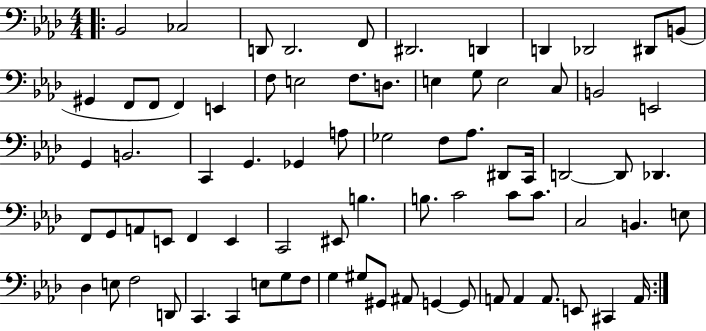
Bb2/h Cb3/h D2/e D2/h. F2/e D#2/h. D2/q D2/q Db2/h D#2/e B2/e G#2/q F2/e F2/e F2/q E2/q F3/e E3/h F3/e. D3/e. E3/q G3/e E3/h C3/e B2/h E2/h G2/q B2/h. C2/q G2/q. Gb2/q A3/e Gb3/h F3/e Ab3/e. D#2/e C2/s D2/h D2/e Db2/q. F2/e G2/e A2/e E2/e F2/q E2/q C2/h E#2/e B3/q. B3/e. C4/h C4/e C4/e. C3/h B2/q. E3/e Db3/q E3/e F3/h D2/e C2/q. C2/q E3/e G3/e F3/e G3/q G#3/e G#2/e A#2/e G2/q G2/e A2/e A2/q A2/e. E2/e C#2/q A2/s